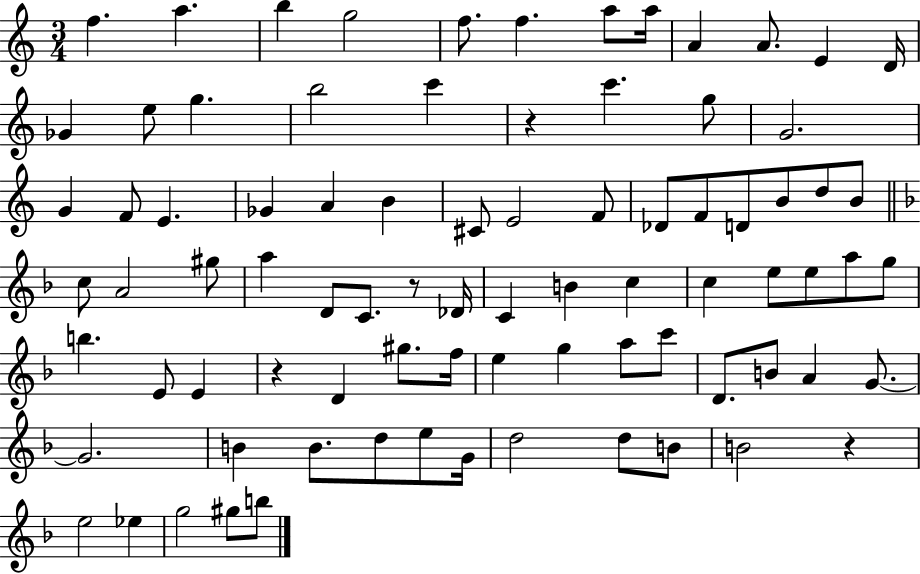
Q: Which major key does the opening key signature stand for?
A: C major